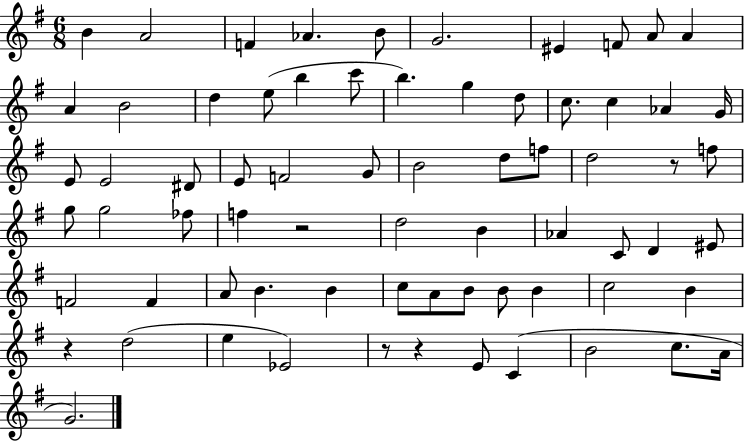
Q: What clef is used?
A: treble